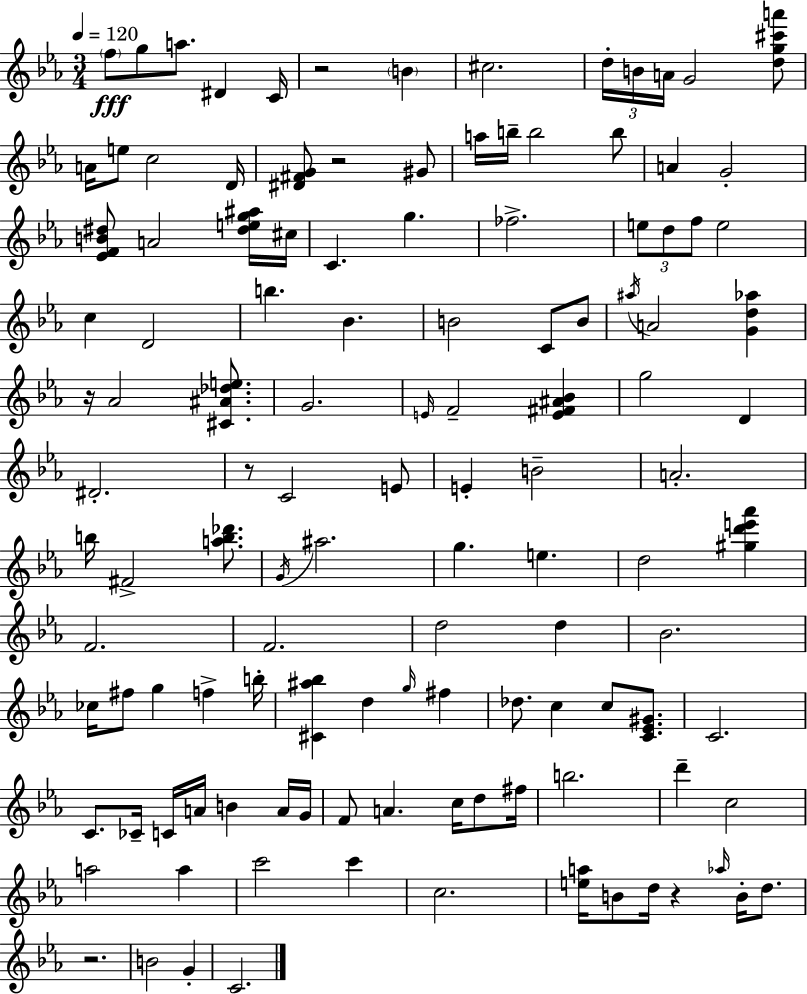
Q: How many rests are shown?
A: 6